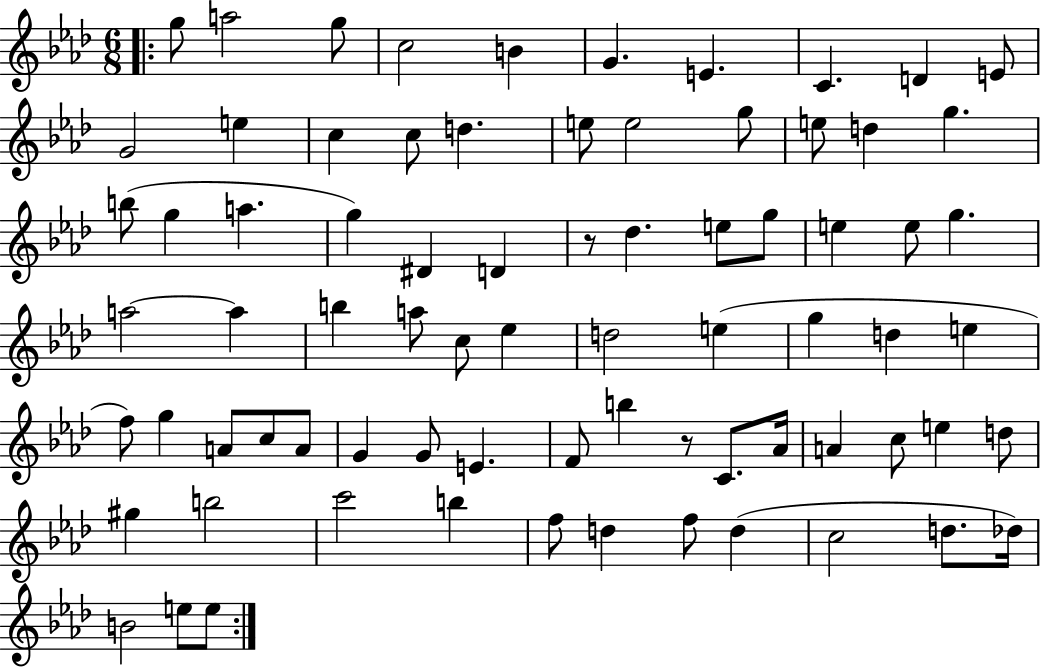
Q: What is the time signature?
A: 6/8